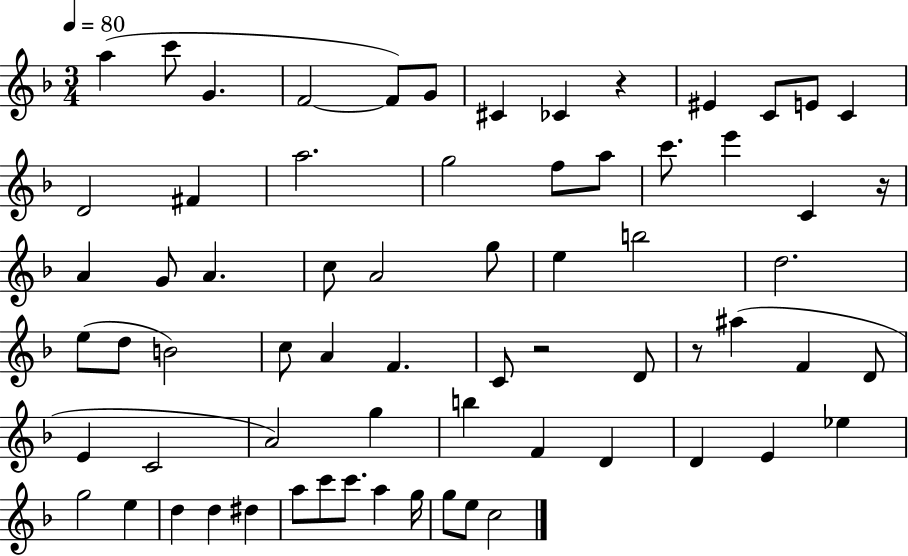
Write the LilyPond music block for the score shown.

{
  \clef treble
  \numericTimeSignature
  \time 3/4
  \key f \major
  \tempo 4 = 80
  a''4( c'''8 g'4. | f'2~ f'8) g'8 | cis'4 ces'4 r4 | eis'4 c'8 e'8 c'4 | \break d'2 fis'4 | a''2. | g''2 f''8 a''8 | c'''8. e'''4 c'4 r16 | \break a'4 g'8 a'4. | c''8 a'2 g''8 | e''4 b''2 | d''2. | \break e''8( d''8 b'2) | c''8 a'4 f'4. | c'8 r2 d'8 | r8 ais''4( f'4 d'8 | \break e'4 c'2 | a'2) g''4 | b''4 f'4 d'4 | d'4 e'4 ees''4 | \break g''2 e''4 | d''4 d''4 dis''4 | a''8 c'''8 c'''8. a''4 g''16 | g''8 e''8 c''2 | \break \bar "|."
}